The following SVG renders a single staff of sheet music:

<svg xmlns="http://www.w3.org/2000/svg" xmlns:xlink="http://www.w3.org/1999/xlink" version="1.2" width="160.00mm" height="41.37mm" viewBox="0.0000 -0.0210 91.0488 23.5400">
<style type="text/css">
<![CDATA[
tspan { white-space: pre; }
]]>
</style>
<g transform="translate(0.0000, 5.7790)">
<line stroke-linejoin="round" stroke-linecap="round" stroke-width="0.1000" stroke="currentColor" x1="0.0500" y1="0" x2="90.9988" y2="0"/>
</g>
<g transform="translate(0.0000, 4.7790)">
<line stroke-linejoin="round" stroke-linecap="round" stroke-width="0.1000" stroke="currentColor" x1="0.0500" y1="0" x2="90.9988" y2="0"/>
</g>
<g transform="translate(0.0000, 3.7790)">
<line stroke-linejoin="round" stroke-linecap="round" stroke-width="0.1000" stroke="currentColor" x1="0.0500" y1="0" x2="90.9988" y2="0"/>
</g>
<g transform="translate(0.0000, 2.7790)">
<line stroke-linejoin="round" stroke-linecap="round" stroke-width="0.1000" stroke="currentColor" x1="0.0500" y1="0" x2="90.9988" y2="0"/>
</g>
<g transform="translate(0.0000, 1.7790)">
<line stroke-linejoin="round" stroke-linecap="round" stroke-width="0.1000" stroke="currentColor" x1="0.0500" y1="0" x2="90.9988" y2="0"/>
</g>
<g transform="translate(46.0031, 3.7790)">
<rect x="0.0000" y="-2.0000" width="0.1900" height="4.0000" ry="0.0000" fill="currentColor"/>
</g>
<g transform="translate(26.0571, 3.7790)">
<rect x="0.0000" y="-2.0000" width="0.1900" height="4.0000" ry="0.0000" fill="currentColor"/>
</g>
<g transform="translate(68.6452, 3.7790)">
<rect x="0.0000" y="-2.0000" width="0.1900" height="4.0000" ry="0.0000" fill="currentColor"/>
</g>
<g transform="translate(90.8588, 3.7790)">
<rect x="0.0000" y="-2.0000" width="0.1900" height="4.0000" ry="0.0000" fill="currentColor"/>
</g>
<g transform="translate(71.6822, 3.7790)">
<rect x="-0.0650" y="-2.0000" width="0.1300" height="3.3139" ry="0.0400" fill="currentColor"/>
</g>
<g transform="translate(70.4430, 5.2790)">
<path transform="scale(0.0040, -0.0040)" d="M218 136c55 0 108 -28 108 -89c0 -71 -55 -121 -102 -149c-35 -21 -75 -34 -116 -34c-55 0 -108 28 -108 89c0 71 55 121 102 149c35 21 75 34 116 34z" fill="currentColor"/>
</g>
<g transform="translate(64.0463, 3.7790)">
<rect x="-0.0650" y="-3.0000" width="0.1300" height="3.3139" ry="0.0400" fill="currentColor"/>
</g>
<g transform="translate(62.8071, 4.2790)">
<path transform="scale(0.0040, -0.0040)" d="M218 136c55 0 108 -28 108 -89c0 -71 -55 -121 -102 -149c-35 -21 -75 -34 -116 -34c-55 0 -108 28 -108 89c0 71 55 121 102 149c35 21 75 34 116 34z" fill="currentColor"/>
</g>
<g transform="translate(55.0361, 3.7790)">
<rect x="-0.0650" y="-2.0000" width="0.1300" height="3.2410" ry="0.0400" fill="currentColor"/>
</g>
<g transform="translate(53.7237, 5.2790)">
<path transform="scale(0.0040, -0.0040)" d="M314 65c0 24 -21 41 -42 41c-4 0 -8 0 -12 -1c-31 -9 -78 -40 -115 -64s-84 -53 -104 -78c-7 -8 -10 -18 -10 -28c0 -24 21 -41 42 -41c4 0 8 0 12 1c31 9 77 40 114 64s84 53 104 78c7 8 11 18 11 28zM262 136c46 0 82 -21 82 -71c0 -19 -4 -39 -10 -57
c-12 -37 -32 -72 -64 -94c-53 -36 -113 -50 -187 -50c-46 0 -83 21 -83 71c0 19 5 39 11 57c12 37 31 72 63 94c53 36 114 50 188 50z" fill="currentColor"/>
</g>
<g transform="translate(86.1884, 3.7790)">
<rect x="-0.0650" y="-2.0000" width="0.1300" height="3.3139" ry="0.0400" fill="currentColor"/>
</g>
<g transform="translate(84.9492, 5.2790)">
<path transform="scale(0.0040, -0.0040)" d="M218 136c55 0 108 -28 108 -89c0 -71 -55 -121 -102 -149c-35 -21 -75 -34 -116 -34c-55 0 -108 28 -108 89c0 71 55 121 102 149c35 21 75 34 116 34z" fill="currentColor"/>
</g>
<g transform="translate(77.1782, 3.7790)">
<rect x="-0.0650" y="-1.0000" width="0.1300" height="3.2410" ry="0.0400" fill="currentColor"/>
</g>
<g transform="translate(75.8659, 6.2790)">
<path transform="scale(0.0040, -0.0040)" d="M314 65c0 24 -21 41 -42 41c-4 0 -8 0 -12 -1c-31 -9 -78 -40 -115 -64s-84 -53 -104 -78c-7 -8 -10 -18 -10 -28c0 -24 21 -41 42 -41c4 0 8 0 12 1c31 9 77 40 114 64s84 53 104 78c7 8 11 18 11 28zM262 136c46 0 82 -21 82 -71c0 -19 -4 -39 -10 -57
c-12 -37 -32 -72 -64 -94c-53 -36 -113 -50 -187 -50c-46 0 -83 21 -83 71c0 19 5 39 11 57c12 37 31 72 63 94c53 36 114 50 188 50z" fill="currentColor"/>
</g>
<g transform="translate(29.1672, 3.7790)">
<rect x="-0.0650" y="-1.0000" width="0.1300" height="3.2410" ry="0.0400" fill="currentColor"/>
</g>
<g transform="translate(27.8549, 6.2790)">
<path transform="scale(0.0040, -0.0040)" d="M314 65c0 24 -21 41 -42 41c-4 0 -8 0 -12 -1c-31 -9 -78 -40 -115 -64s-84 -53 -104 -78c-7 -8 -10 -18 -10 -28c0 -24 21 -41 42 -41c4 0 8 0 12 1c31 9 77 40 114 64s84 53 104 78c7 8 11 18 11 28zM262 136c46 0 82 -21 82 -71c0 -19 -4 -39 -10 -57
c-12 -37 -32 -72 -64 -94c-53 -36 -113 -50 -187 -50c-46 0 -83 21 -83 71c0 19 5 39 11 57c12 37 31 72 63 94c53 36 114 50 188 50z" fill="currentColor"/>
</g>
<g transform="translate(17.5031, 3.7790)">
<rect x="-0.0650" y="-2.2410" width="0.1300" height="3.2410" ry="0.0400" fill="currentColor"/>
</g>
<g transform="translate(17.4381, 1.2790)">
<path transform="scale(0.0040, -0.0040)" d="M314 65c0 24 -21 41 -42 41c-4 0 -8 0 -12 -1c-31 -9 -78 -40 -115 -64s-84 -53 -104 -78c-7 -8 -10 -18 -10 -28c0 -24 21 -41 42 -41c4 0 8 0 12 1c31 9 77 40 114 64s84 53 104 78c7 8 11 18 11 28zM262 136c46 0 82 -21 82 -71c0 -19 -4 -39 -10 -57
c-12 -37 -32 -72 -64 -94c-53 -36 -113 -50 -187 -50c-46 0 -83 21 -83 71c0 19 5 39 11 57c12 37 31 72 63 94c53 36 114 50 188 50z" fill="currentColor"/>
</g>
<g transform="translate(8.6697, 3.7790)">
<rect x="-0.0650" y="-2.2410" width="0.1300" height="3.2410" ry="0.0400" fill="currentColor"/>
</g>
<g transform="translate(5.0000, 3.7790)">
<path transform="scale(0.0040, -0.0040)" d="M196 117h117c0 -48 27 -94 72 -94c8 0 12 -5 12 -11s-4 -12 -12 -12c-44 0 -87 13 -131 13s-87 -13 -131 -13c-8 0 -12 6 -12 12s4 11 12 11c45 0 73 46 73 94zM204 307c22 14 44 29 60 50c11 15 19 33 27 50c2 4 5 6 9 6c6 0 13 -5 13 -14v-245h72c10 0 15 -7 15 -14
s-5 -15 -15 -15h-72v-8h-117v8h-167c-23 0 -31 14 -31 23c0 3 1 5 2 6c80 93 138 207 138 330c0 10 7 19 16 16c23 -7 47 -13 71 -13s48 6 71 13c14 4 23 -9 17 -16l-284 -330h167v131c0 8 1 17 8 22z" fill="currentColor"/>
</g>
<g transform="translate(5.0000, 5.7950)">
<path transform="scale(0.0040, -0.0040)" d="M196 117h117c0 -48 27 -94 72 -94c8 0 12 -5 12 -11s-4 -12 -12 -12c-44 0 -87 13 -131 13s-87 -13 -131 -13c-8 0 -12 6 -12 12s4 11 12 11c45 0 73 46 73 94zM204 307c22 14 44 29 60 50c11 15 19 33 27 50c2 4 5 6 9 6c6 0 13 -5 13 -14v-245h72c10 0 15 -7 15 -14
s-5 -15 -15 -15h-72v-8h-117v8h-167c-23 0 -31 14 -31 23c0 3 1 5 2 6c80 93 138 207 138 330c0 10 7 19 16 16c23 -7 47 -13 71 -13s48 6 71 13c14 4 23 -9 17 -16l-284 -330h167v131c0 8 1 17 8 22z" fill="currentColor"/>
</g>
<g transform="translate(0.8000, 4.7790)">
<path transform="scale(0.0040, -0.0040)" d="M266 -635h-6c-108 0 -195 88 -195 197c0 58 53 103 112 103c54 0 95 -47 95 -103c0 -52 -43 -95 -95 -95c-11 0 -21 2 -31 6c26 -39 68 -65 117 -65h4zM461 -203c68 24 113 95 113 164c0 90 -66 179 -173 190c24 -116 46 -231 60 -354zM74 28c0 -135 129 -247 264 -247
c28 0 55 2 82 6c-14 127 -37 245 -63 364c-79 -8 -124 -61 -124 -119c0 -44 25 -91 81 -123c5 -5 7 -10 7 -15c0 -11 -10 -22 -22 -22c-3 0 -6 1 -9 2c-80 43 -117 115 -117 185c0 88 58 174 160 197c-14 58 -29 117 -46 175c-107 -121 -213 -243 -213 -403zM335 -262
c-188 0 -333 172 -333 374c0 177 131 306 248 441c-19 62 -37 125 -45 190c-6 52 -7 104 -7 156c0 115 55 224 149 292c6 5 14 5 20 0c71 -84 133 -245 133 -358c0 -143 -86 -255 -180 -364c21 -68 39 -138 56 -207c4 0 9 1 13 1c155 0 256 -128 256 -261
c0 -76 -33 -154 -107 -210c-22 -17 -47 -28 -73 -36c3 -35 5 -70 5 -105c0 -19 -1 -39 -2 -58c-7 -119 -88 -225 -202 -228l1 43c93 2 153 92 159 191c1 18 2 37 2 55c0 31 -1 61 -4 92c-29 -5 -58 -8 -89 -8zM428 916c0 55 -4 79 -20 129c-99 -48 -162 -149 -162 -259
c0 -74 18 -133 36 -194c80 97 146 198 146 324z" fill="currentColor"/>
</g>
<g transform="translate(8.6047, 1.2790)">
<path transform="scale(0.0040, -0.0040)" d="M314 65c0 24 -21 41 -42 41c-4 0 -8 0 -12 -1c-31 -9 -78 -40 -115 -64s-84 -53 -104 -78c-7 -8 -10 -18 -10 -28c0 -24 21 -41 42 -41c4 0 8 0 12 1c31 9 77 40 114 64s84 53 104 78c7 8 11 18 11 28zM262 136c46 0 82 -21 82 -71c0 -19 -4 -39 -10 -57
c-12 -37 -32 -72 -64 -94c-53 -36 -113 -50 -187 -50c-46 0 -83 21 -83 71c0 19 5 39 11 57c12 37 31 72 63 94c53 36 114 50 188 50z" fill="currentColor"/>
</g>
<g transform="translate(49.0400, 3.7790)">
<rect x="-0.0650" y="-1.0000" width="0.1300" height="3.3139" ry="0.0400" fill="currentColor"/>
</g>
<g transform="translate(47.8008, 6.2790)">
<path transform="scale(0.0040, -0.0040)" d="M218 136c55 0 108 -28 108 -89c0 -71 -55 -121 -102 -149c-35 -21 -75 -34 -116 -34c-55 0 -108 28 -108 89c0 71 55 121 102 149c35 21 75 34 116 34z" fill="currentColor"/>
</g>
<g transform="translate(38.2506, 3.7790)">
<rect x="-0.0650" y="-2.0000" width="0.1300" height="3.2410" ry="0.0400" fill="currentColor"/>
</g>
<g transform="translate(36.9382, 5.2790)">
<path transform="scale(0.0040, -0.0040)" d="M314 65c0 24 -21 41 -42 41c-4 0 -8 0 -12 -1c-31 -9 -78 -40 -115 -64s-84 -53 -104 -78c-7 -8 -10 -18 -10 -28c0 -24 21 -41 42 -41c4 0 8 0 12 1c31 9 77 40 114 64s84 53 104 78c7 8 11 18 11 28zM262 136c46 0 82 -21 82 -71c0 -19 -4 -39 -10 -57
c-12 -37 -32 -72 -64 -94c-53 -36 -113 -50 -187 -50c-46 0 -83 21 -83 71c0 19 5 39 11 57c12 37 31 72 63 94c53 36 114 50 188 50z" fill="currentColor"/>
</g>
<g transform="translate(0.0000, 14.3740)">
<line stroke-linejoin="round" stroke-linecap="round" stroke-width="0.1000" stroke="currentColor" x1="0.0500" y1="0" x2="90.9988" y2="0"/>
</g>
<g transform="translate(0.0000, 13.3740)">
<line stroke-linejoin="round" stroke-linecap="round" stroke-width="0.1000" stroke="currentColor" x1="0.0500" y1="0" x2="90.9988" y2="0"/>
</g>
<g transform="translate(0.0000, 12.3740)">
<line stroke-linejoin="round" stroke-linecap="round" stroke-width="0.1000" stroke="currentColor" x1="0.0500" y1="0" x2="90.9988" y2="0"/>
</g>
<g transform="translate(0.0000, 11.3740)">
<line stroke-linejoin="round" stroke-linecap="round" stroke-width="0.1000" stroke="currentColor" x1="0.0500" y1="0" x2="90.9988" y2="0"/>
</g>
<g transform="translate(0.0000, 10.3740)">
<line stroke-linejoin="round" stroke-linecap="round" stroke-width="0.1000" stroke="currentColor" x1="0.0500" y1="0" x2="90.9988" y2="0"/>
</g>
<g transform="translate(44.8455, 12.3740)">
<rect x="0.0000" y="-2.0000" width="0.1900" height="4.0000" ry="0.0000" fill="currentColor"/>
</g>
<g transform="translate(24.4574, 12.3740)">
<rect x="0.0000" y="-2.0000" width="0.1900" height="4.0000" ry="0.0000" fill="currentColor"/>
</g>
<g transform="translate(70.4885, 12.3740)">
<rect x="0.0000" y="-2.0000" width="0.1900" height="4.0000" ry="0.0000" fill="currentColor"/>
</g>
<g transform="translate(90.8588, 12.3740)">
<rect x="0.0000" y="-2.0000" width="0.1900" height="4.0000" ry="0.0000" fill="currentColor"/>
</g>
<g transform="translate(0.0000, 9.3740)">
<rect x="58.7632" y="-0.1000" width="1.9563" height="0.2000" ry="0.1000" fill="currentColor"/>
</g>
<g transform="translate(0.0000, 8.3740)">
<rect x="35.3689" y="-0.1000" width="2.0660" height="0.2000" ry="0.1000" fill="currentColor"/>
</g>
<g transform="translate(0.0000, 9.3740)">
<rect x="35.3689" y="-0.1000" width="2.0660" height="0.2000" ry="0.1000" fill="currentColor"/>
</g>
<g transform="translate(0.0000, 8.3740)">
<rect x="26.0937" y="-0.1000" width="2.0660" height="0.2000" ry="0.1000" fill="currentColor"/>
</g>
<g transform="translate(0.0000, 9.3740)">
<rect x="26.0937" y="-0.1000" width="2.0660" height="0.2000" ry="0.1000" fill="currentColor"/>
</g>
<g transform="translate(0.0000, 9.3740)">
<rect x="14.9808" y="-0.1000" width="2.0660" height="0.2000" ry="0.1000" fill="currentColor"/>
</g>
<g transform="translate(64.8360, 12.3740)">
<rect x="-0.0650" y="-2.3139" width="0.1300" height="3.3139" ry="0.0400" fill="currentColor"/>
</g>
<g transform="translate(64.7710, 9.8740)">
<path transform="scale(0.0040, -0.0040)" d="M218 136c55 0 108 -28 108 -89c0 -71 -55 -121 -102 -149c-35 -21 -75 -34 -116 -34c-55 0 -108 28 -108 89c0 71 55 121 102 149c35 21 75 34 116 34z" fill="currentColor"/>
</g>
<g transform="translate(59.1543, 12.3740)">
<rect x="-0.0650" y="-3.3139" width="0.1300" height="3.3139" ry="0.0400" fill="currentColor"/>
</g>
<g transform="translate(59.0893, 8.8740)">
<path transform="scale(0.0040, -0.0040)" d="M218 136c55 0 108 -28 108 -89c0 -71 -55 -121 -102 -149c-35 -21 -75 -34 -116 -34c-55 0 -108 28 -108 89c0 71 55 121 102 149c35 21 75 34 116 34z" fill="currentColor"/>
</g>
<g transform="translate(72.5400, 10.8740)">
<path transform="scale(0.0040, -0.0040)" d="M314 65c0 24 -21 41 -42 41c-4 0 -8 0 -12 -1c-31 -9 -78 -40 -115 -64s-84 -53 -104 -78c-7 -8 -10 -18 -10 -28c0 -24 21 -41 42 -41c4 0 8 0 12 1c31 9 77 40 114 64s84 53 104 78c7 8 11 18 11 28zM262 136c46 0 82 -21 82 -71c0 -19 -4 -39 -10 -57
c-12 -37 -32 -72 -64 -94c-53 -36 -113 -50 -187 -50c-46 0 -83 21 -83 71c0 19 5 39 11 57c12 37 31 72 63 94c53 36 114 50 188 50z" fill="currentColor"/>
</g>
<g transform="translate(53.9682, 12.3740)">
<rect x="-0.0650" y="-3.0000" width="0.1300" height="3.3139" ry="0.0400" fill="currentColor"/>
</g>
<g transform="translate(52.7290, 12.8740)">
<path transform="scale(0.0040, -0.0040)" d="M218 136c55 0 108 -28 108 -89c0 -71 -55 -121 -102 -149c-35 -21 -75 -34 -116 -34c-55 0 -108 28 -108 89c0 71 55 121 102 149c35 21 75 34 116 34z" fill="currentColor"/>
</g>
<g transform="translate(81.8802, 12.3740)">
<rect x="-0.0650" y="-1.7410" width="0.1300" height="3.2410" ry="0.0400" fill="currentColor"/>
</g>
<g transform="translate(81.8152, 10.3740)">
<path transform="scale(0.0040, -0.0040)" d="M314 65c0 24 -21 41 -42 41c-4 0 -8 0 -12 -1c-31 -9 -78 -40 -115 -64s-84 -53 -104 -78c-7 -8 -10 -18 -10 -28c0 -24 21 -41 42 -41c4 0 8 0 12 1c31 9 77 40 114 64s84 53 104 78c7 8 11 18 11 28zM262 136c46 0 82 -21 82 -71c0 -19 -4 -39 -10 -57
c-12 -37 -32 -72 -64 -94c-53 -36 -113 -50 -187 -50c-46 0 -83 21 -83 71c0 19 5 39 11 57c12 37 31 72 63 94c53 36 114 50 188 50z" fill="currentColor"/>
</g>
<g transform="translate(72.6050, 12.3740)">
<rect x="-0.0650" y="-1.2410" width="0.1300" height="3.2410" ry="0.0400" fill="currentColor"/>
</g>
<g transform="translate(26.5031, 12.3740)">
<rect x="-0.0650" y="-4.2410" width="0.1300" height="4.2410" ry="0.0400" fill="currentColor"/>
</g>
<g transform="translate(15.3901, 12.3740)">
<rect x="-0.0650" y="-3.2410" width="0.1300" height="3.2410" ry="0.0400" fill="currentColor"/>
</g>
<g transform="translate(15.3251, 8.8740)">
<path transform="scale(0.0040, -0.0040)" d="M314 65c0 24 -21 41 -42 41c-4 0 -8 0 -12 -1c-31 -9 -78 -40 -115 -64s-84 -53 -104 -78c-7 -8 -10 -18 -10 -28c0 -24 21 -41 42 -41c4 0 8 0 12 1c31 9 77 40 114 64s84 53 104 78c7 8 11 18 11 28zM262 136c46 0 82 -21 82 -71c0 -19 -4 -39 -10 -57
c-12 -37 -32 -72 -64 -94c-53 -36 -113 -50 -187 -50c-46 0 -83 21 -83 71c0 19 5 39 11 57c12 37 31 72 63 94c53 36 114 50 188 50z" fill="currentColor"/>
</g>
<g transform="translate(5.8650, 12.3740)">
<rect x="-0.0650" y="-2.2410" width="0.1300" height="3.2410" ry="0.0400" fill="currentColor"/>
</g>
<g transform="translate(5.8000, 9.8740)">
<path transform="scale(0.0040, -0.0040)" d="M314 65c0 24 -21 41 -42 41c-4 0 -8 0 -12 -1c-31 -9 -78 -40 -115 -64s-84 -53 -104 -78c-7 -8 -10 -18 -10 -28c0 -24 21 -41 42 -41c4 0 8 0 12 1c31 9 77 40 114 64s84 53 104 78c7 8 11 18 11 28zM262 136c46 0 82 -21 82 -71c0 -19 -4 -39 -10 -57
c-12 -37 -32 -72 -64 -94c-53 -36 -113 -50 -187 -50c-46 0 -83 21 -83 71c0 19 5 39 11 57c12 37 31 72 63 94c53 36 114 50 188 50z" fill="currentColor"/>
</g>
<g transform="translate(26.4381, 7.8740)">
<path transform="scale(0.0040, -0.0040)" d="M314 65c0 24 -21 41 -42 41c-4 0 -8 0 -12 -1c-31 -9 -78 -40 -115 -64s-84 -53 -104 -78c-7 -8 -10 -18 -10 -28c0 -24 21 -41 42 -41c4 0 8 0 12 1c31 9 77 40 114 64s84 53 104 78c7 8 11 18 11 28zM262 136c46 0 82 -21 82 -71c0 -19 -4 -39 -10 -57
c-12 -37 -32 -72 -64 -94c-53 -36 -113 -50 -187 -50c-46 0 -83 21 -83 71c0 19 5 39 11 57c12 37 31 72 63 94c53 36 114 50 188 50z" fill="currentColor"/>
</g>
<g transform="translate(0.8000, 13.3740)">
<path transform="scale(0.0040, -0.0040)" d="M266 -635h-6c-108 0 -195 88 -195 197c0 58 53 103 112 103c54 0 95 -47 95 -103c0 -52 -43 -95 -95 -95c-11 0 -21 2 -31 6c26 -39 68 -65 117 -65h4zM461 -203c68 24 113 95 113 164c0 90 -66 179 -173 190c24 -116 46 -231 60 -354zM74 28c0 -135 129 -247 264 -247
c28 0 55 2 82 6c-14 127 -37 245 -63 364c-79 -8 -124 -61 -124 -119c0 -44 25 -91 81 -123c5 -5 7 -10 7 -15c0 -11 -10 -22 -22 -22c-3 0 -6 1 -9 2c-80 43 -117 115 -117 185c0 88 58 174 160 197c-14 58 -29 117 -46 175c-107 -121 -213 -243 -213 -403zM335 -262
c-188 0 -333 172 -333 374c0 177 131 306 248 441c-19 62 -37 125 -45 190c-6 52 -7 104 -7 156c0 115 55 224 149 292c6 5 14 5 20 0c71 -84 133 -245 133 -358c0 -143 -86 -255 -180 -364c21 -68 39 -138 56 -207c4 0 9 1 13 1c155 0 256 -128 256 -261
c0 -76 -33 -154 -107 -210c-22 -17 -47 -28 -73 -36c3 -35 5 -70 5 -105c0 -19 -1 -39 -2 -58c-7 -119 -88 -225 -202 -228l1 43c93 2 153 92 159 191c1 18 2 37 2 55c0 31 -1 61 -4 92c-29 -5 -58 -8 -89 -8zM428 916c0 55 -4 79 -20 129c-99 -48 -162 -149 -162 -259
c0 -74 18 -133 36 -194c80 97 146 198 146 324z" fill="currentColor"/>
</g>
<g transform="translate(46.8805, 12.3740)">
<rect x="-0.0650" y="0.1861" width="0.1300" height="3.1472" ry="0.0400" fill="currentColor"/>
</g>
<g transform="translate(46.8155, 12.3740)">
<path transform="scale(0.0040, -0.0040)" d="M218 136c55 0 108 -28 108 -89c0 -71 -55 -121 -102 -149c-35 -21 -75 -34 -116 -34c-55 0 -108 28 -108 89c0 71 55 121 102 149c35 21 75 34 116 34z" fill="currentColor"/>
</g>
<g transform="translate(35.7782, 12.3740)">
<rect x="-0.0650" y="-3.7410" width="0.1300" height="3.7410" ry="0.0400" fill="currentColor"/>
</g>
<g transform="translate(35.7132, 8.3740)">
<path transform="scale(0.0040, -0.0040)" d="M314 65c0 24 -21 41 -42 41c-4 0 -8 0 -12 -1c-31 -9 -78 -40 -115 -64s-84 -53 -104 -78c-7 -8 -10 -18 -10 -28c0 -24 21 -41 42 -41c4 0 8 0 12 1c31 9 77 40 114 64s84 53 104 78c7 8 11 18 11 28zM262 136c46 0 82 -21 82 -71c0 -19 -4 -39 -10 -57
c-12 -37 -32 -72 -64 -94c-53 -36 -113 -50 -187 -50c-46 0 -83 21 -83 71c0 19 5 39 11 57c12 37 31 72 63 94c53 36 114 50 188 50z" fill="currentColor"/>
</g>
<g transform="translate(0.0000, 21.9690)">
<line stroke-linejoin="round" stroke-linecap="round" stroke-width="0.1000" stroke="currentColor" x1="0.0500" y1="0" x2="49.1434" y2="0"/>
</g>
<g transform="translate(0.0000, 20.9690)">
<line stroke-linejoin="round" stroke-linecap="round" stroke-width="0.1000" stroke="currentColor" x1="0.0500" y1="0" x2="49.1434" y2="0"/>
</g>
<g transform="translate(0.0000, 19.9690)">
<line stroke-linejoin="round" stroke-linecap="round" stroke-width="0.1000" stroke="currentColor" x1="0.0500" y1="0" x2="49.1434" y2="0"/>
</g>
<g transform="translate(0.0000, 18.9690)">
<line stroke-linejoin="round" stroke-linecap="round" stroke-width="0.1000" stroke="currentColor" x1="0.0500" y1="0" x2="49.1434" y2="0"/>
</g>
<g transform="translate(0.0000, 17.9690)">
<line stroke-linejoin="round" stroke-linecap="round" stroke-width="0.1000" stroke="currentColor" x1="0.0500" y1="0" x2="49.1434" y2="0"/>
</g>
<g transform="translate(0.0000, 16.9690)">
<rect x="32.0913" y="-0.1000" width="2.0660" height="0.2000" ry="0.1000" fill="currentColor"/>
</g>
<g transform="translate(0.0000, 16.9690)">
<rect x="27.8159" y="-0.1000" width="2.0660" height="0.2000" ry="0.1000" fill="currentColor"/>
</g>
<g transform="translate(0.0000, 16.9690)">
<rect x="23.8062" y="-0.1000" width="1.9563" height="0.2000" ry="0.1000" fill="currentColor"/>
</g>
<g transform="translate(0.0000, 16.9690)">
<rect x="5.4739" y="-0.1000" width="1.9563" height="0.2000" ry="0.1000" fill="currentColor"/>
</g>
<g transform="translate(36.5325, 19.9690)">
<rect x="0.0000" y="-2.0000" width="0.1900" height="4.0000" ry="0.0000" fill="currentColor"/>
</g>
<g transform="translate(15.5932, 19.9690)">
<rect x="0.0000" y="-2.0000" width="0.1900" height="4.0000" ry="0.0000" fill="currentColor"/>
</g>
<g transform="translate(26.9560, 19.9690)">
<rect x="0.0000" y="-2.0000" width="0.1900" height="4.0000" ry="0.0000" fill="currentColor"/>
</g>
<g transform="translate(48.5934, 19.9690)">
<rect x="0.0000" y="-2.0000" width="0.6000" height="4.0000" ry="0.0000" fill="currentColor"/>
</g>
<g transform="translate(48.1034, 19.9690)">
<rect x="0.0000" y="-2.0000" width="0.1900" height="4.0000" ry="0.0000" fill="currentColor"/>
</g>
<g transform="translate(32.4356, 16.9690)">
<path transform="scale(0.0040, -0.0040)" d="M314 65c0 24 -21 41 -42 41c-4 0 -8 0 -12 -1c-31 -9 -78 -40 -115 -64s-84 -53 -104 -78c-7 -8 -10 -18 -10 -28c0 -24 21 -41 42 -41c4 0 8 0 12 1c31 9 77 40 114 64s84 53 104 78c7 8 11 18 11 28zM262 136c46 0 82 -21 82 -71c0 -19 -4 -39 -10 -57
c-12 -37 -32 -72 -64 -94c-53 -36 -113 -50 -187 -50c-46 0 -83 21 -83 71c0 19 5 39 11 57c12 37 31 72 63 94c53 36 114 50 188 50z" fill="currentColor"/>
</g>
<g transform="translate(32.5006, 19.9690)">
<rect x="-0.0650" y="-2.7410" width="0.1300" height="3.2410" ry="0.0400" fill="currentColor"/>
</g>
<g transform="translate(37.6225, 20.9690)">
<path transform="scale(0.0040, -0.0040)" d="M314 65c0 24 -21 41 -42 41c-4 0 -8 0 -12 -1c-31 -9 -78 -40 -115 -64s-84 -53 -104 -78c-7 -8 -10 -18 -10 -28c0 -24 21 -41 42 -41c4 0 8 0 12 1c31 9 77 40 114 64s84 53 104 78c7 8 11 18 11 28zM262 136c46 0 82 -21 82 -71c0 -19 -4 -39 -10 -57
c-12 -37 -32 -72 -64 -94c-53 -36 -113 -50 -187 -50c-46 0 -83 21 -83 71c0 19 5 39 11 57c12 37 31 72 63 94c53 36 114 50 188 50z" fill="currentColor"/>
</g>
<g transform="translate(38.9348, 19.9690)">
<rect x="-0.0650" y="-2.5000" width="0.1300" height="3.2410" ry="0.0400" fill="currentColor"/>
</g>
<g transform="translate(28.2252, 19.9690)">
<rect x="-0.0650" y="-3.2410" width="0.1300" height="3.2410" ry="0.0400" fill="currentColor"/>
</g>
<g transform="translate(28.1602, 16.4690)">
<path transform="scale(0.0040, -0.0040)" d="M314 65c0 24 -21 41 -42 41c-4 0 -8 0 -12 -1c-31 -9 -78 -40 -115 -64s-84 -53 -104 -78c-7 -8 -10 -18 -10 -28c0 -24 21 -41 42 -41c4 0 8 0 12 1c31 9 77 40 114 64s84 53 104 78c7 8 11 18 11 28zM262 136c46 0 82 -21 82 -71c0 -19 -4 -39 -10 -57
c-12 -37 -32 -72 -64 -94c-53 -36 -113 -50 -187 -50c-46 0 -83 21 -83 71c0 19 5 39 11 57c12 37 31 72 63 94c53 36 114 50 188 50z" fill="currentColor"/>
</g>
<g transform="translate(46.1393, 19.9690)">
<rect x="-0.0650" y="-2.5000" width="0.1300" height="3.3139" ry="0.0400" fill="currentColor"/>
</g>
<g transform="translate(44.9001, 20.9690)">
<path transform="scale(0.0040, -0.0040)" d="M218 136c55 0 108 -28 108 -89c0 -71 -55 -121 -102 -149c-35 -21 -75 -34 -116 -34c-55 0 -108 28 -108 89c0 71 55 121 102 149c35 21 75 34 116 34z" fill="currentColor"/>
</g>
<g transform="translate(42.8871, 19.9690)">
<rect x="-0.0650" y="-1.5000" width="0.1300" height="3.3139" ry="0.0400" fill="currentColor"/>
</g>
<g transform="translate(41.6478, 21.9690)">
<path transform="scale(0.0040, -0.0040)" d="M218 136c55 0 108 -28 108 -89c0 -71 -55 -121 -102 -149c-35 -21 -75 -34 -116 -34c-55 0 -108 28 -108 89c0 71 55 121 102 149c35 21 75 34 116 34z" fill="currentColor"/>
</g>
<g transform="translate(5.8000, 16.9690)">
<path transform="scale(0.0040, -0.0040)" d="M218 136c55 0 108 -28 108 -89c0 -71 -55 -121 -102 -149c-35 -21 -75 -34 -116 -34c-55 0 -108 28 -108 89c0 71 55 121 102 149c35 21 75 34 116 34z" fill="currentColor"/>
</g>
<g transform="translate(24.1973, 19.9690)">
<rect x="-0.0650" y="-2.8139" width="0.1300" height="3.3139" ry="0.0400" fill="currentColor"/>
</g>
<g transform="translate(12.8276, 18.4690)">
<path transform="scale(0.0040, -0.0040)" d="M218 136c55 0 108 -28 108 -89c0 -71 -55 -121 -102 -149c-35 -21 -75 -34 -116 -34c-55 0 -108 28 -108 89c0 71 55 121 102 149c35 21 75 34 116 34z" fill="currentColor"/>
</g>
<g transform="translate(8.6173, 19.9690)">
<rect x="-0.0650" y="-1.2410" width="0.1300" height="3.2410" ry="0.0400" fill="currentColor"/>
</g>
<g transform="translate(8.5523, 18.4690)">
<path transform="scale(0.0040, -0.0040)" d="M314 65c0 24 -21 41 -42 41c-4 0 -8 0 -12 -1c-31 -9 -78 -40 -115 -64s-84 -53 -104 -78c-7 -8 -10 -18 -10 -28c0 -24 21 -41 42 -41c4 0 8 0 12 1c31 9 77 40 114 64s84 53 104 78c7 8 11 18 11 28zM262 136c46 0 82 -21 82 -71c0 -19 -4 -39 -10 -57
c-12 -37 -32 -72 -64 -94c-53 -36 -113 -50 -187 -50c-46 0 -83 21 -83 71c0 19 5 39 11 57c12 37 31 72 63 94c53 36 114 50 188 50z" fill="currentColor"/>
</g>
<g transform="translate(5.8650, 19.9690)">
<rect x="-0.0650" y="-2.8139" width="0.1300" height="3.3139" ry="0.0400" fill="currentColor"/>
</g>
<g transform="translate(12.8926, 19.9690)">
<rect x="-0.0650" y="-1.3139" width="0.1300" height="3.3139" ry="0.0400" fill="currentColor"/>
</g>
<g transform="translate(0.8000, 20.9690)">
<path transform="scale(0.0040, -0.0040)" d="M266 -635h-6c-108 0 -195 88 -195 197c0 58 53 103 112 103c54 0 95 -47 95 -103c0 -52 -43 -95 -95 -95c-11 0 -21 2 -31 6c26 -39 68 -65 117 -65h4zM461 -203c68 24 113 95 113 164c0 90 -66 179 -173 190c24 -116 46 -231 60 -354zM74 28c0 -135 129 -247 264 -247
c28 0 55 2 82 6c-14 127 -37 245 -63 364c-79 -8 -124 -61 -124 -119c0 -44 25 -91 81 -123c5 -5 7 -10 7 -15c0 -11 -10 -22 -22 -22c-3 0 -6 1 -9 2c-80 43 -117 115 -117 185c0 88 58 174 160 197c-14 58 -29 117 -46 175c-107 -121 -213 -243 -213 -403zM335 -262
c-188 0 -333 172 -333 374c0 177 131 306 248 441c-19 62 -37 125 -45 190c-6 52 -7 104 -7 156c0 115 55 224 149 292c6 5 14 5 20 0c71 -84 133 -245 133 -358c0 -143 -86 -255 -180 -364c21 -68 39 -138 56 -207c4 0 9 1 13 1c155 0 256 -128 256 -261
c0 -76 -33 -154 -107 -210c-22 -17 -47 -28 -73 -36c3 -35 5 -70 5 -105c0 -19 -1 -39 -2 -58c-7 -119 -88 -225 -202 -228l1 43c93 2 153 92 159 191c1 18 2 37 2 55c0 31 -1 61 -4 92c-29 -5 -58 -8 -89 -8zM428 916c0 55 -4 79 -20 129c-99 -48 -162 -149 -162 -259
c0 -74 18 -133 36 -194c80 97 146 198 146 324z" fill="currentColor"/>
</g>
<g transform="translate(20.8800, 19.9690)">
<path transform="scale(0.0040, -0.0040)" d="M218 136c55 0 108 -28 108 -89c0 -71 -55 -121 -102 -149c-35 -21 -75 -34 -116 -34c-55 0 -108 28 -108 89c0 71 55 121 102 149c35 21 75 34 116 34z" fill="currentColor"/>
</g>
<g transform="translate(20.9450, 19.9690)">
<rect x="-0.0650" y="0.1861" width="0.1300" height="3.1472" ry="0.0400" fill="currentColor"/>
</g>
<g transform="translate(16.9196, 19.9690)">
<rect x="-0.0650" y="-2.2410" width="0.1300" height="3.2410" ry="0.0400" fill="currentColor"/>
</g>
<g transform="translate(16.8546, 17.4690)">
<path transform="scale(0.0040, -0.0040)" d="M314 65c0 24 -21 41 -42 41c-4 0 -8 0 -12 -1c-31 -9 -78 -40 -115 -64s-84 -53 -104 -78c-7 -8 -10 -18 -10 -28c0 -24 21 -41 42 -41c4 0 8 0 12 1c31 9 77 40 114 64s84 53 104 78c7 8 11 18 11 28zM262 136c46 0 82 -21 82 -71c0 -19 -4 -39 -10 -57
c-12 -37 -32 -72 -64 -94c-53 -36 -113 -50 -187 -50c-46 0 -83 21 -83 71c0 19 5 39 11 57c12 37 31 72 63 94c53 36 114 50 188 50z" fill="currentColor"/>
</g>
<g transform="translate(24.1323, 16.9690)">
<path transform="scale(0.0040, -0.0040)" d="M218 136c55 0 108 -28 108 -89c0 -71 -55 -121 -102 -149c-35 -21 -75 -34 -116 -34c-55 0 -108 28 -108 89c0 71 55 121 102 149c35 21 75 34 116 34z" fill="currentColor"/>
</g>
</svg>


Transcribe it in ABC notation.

X:1
T:
M:4/4
L:1/8
K:C
g4 g4 | D4 F4 | D2 F4 A2 | F2 D4 F2 |
g4 b4 | d'4 c'4 | B2 A2 b2 g2 | e4 f4 |
a2 e4 e2 | g4 B2 a2 | b4 a4 | G4 E2 G2 |]